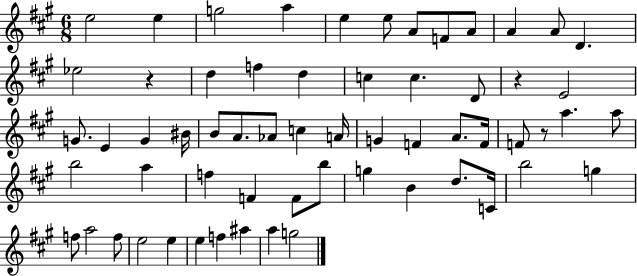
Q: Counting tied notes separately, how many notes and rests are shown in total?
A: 61